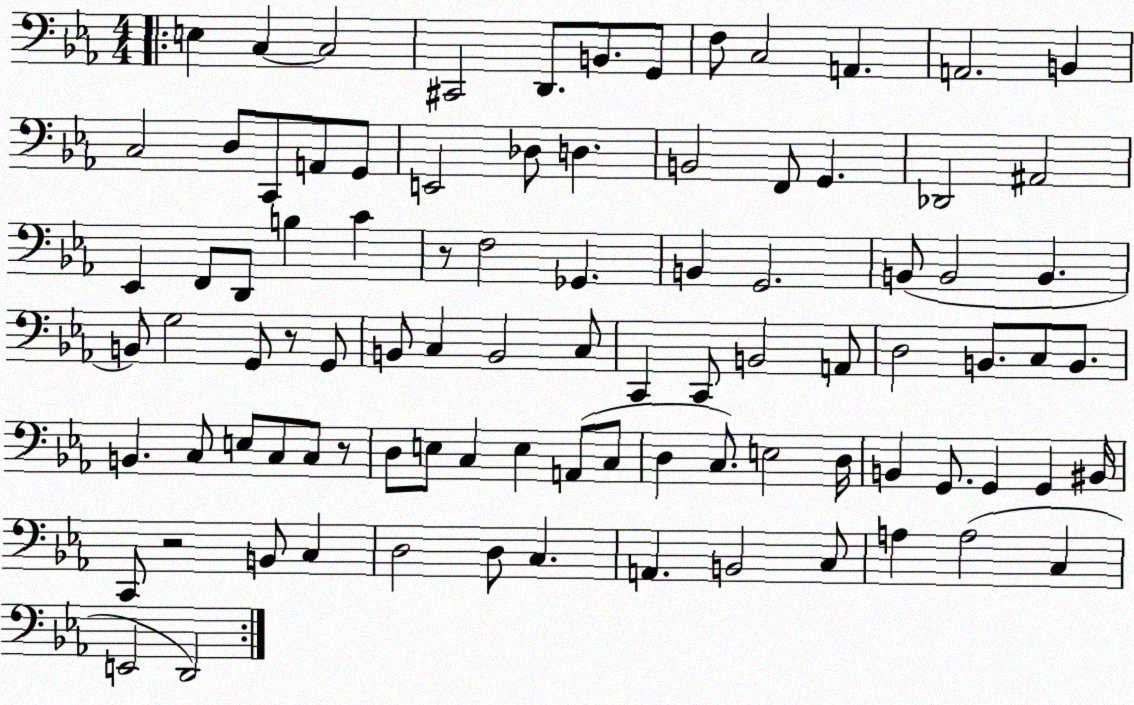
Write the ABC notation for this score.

X:1
T:
M:4/4
L:1/8
K:Eb clef=bass
|: =E,2 C,2- C,4 | ^C,,4 D,,3/2 =B,,3/2 G,, | F, C,4 =A,,3 | =A,,6 =B,,2 |
C,4 D, C,, =A,, G,, | =E,,4 _D, =D,3 | =B,,4 F,, G,,3 | _D,,4 ^A,,4 |
E,,2 F,, D,, =B,2 C2 | z F,4 _G,,3 | =B,,2 G,,6 | (=B,, =B,,4 =B,,3 |
=B,,) G,4 G,, z G,, | =B,, C,2 =B,,4 C, | C,,2 C,, =B,,4 =A,, | D,4 =B,,3/2 C, =B,,3/2 |
=B,,3 C, =E, C, C, z | D, =E, C,2 =E,2 (=A,, C, | D,2 C,3/2) =E,4 D,/2 | =B,,2 G,,3/2 G,,2 G,,2 ^B,,/2 |
C,, z4 =B,, C,2 | D,4 D, C,3 | =A,,3 =B,,4 C, | =A,2 (=A,4 C,2 |
=E,,4 D,,4) :|